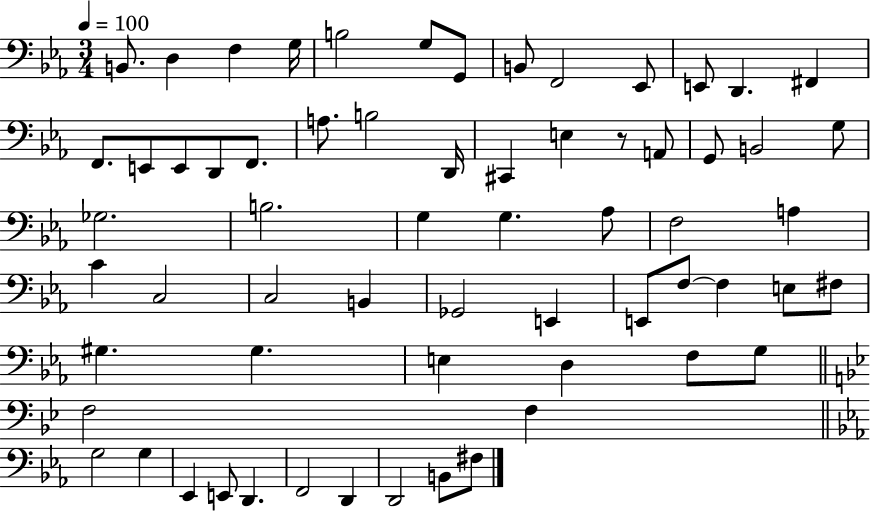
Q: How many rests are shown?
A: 1